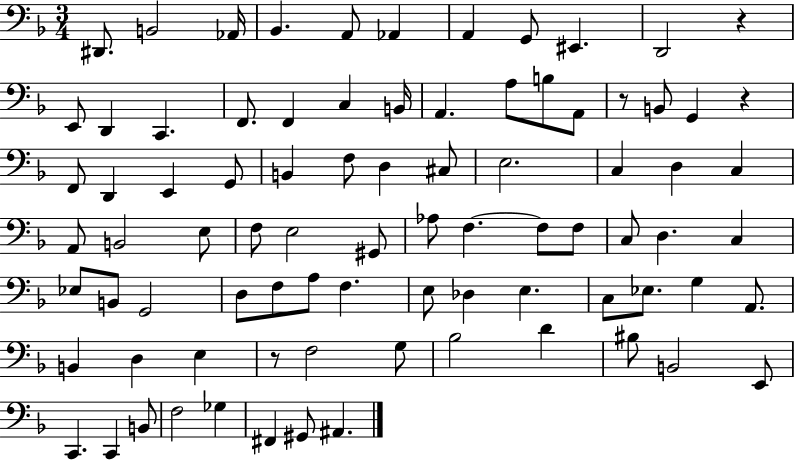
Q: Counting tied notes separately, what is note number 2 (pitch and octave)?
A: B2